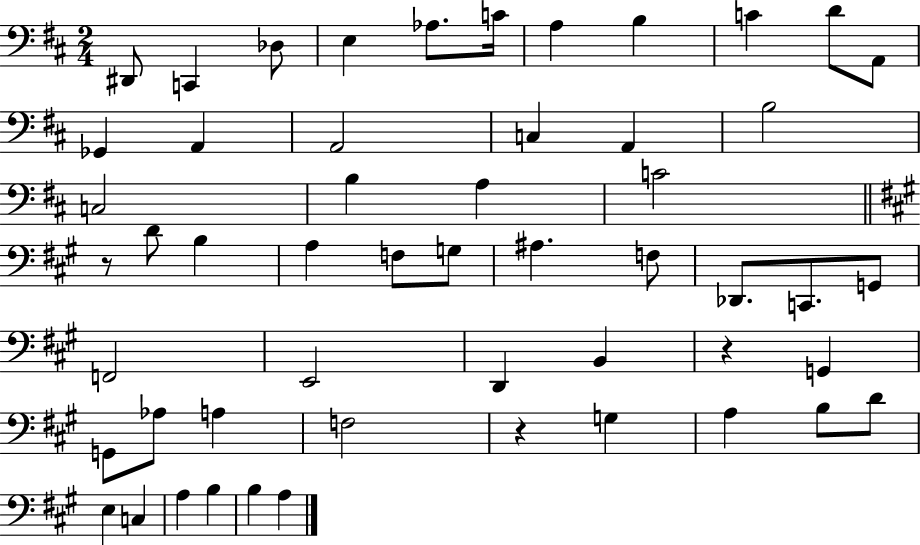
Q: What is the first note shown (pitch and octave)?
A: D#2